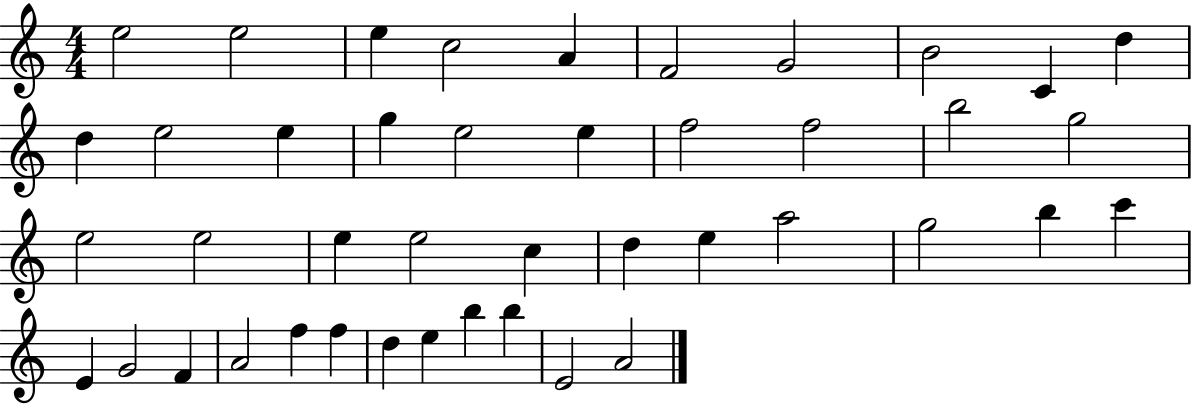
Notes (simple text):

E5/h E5/h E5/q C5/h A4/q F4/h G4/h B4/h C4/q D5/q D5/q E5/h E5/q G5/q E5/h E5/q F5/h F5/h B5/h G5/h E5/h E5/h E5/q E5/h C5/q D5/q E5/q A5/h G5/h B5/q C6/q E4/q G4/h F4/q A4/h F5/q F5/q D5/q E5/q B5/q B5/q E4/h A4/h